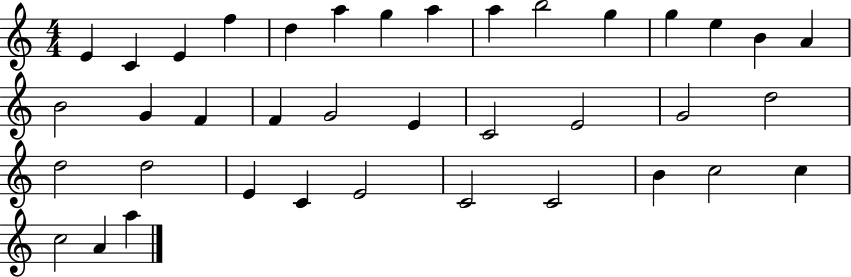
{
  \clef treble
  \numericTimeSignature
  \time 4/4
  \key c \major
  e'4 c'4 e'4 f''4 | d''4 a''4 g''4 a''4 | a''4 b''2 g''4 | g''4 e''4 b'4 a'4 | \break b'2 g'4 f'4 | f'4 g'2 e'4 | c'2 e'2 | g'2 d''2 | \break d''2 d''2 | e'4 c'4 e'2 | c'2 c'2 | b'4 c''2 c''4 | \break c''2 a'4 a''4 | \bar "|."
}